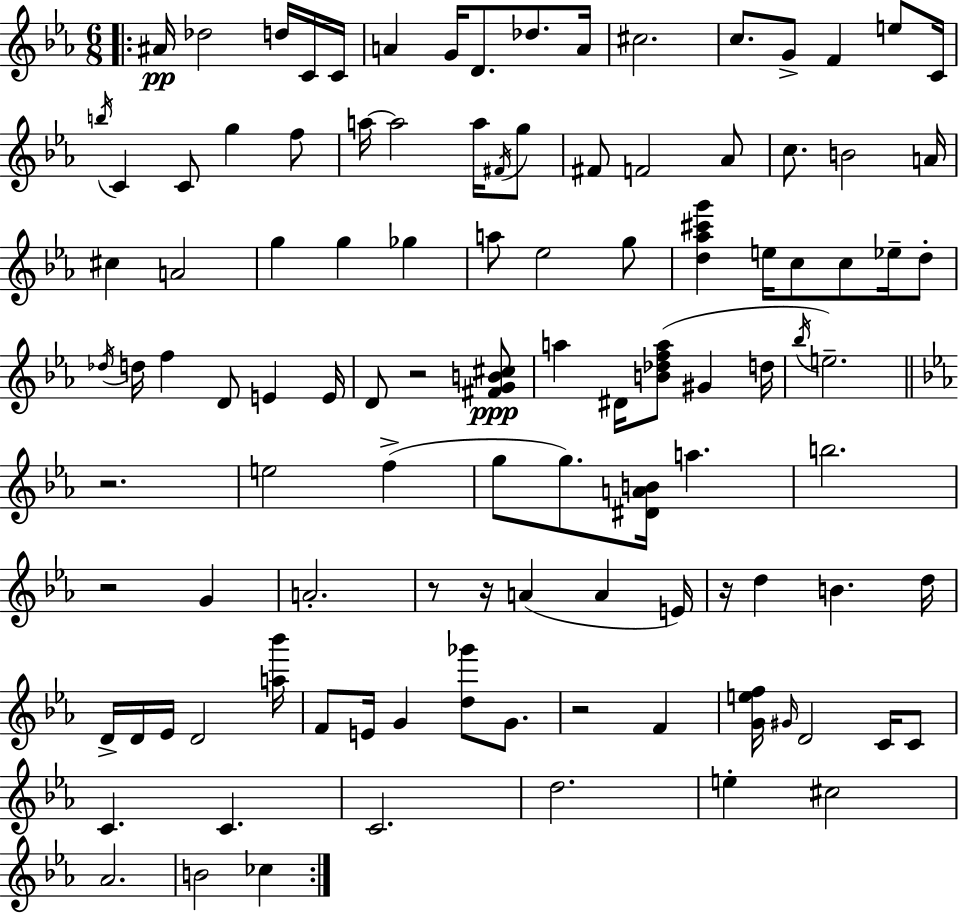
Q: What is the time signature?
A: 6/8